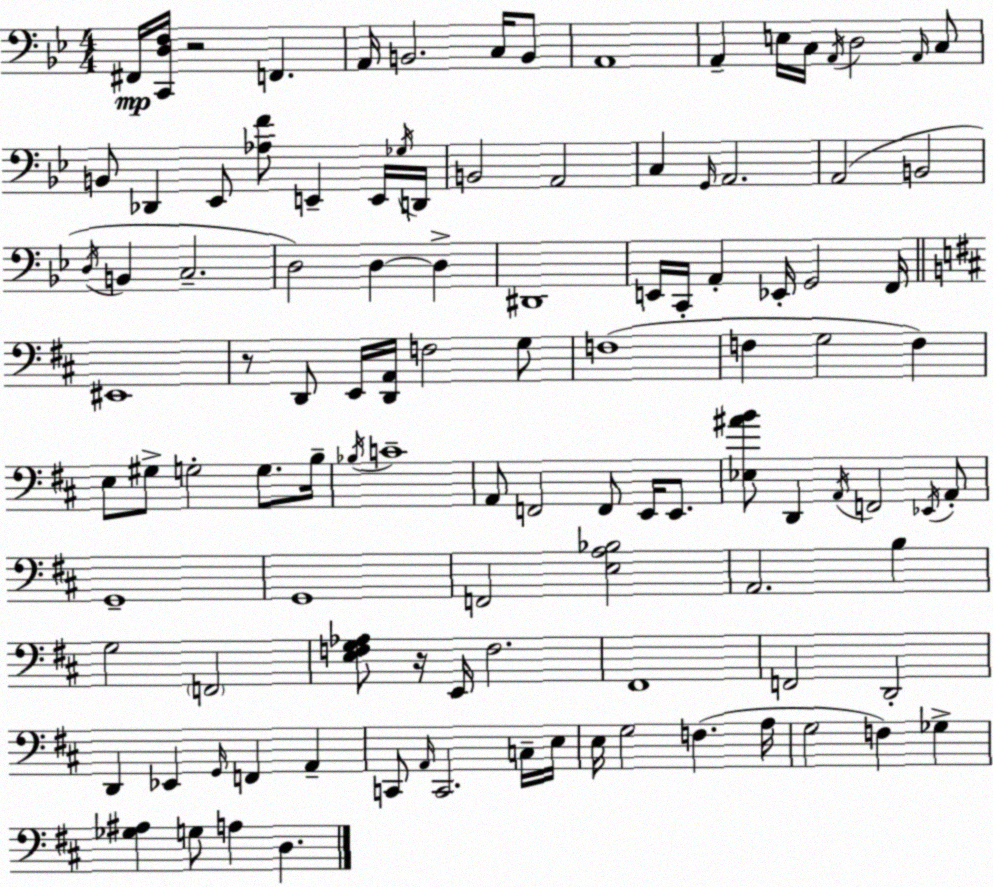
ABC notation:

X:1
T:
M:4/4
L:1/8
K:Gm clef=bass
!mp!^F,,/2 [C,,D,=F,]/2 z4 =F,,3 | A,,/2 =B,,6 C,/2 =B,, | A,,8 | !tenuto!A,,2 =E,/2 C,/2 {/A,,/2} D,4 {A,,/2} C, |
=B,, _D,,2 E,, [_A,F] !tenuto!=E,,2 =E,,/2 {/_G,/2} =D,,/2 | =B,,4 A,,4 | C,2 {G,,/2} A,,6 | (A,,4 =B,,4 |
{/D,/2} =B,,2 !tenuto!C,6 | D,4) D,2- !accent!D,2 | ^D,,8 | =E,,/2 .C,,/2 .A,,2 ._E,,/2 G,,4 F,,/2 ||
K:Bm clef=bass
^E,,8 | z D,, E,,/2 [D,,A,,]/2 =F,4 G, | (=F,8 | =F,2 G,4 =F,2) |
E, !accent!^G, .=G,4 =G,3/2 !tenuto!B,/2 | {/_B,/2} !tenuto!=C8 | A,, =F,,4 =F,, E,,/2 E,,3/2 | [_E,^AB] D,,2 {/=A,,/2} =F,,4 {/_E,,/2} .=A,, |
!tenuto!G,,8 | G,,8 | =F,,4 [E,A,_B,]4 | A,,6 B,2 |
G,4 =F,,4 | [E,=F,G,_A,] z/2 E,,/2 =F,6 | F,,8 | =F,,4 .D,,4 |
D,,2 _E,,2 {G,,/2} =F,,2 !tenuto!A,,2 | =C,, {A,,/2} =C,,6 !tenuto!=C,/2 E,/2 | E,/2 G,4 (=F,3 A,/2 | G,4 =F,2) !accent!_G,2 |
[_G,^A,]2 =G, =A,2 D,3 |]